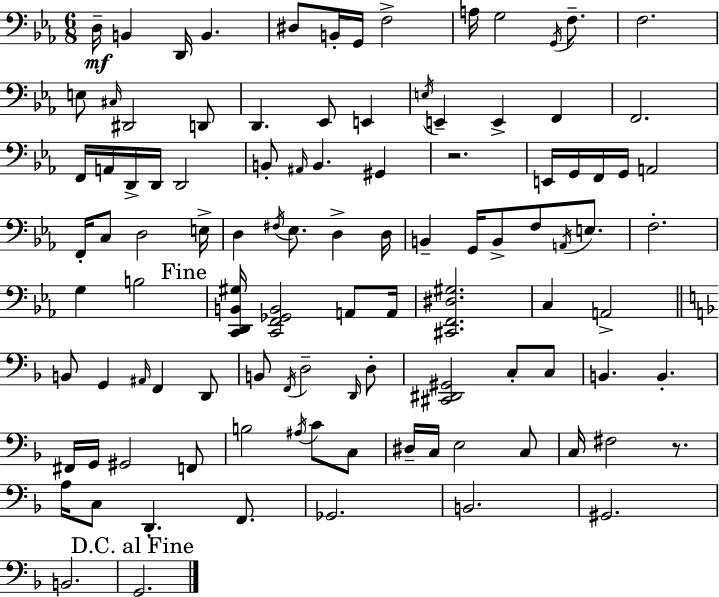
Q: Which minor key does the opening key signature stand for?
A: C minor